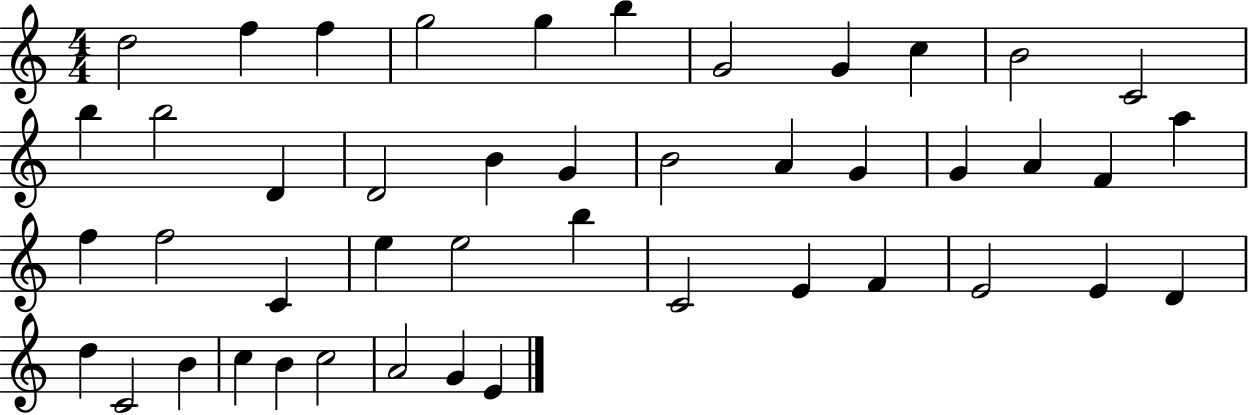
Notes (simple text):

D5/h F5/q F5/q G5/h G5/q B5/q G4/h G4/q C5/q B4/h C4/h B5/q B5/h D4/q D4/h B4/q G4/q B4/h A4/q G4/q G4/q A4/q F4/q A5/q F5/q F5/h C4/q E5/q E5/h B5/q C4/h E4/q F4/q E4/h E4/q D4/q D5/q C4/h B4/q C5/q B4/q C5/h A4/h G4/q E4/q